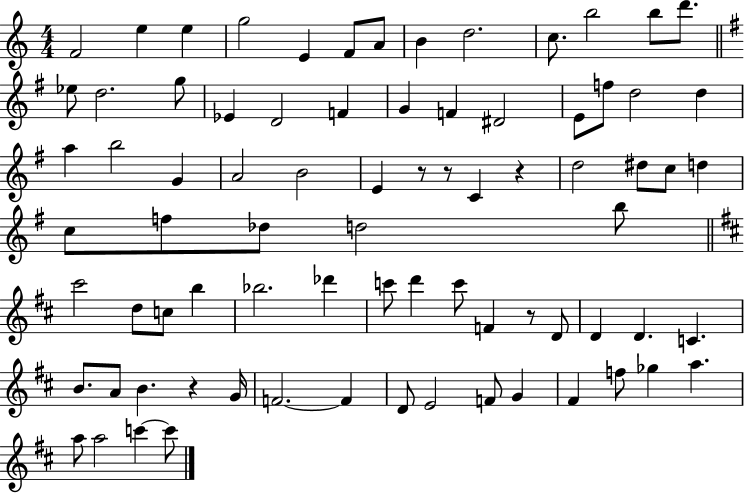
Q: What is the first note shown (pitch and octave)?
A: F4